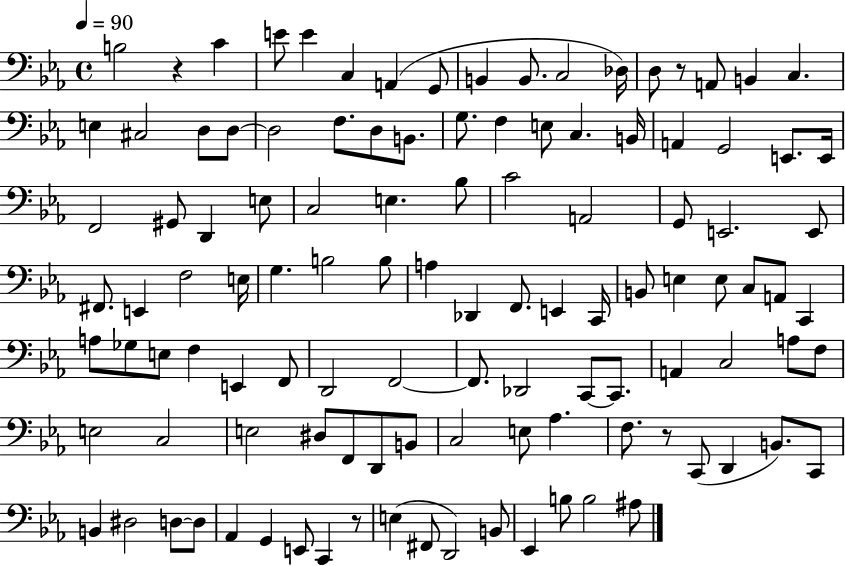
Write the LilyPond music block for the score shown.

{
  \clef bass
  \time 4/4
  \defaultTimeSignature
  \key ees \major
  \tempo 4 = 90
  b2 r4 c'4 | e'8 e'4 c4 a,4( g,8 | b,4 b,8. c2 des16) | d8 r8 a,8 b,4 c4. | \break e4 cis2 d8 d8~ | d2 f8. d8 b,8. | g8. f4 e8 c4. b,16 | a,4 g,2 e,8. e,16 | \break f,2 gis,8 d,4 e8 | c2 e4. bes8 | c'2 a,2 | g,8 e,2. e,8 | \break fis,8. e,4 f2 e16 | g4. b2 b8 | a4 des,4 f,8. e,4 c,16 | b,8 e4 e8 c8 a,8 c,4 | \break a8 ges8 e8 f4 e,4 f,8 | d,2 f,2~ | f,8. des,2 c,8~ c,8. | a,4 c2 a8 f8 | \break e2 c2 | e2 dis8 f,8 d,8 b,8 | c2 e8 aes4. | f8. r8 c,8( d,4 b,8.) c,8 | \break b,4 dis2 d8~ d8 | aes,4 g,4 e,8 c,4 r8 | e4( fis,8 d,2) b,8 | ees,4 b8 b2 ais8 | \break \bar "|."
}